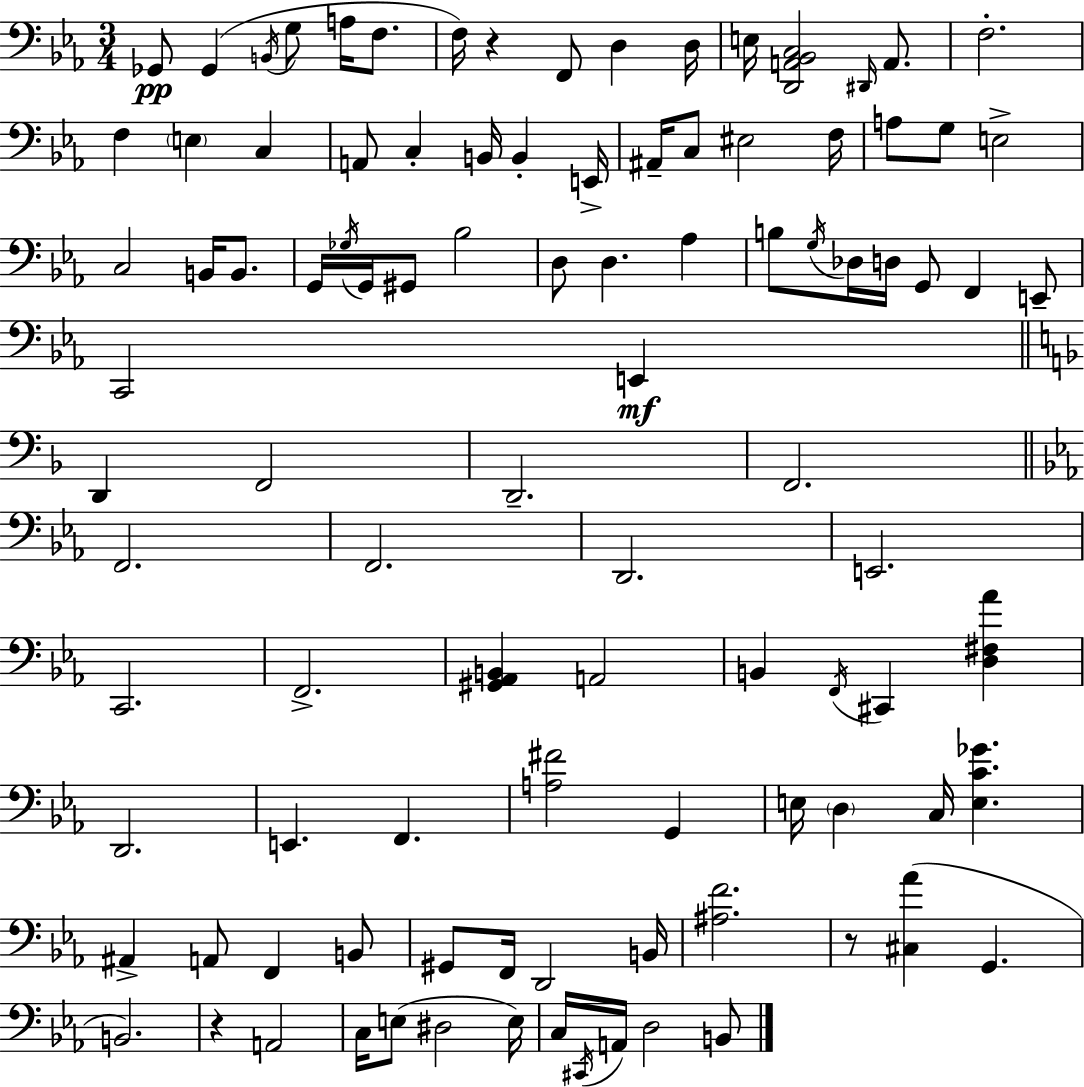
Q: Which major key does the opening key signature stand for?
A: Eb major